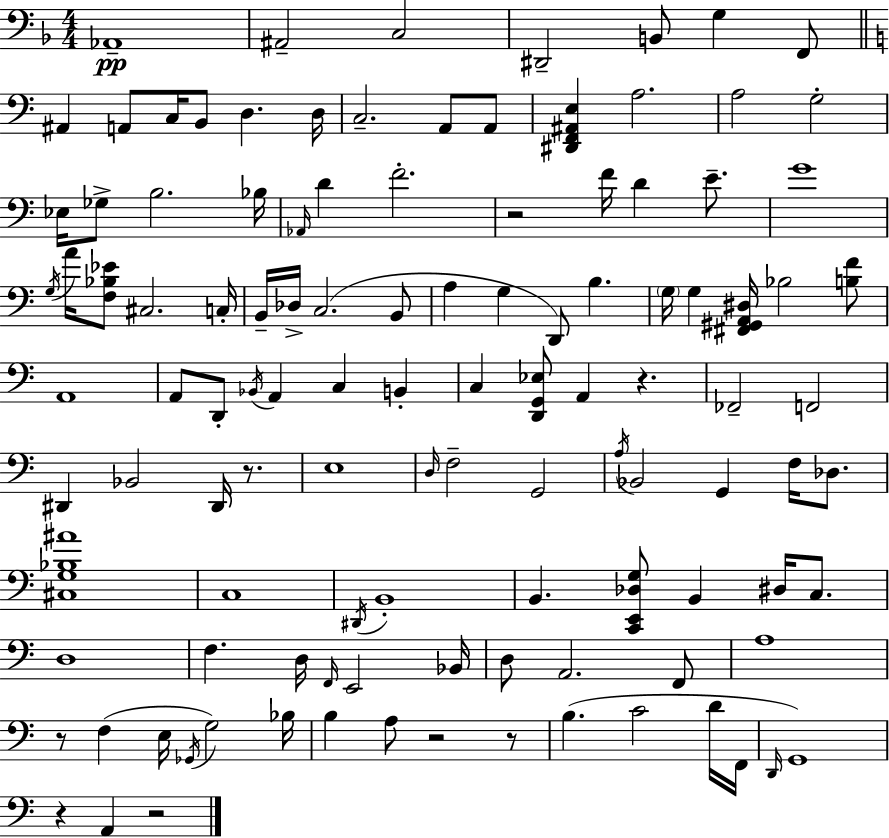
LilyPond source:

{
  \clef bass
  \numericTimeSignature
  \time 4/4
  \key f \major
  aes,1--\pp | ais,2-- c2 | dis,2-- b,8 g4 f,8 | \bar "||" \break \key c \major ais,4 a,8 c16 b,8 d4. d16 | c2.-- a,8 a,8 | <dis, f, ais, e>4 a2. | a2 g2-. | \break ees16 ges8-> b2. bes16 | \grace { aes,16 } d'4 f'2.-. | r2 f'16 d'4 e'8.-- | g'1 | \break \acciaccatura { g16 } a'16 <f bes ees'>8 cis2. c16-. | b,16-- des16-> c2.( b,8 | a4 g4 d,8) b4. | \parenthesize g16 g4 <fis, gis, a, dis>16 bes2 <b f'>8 | \break a,1 | a,8 d,8-. \acciaccatura { bes,16 } a,4 c4 b,4-. | c4 <d, g, ees>8 a,4 r4. | fes,2-- f,2 | \break dis,4 bes,2 dis,16 r8. | e1 | \grace { d16 } f2-- g,2 | \acciaccatura { a16 } bes,2 g,4 f16 des8. | \break <cis g bes ais'>1 | c1 | \acciaccatura { dis,16 } b,1-. | b,4. <c, e, des g>8 b,4 dis16 c8. | \break d1 | f4. d16 \grace { f,16 } e,2 bes,16 | d8 a,2. f,8 | a1 | \break r8 f4( e16 \acciaccatura { ges,16 }) g2 bes16 | b4 a8 r2 r8 | b4.( c'2 d'16 f,16 | \grace { d,16 }) g,1 | \break r4 a,4 r2 | \bar "|."
}